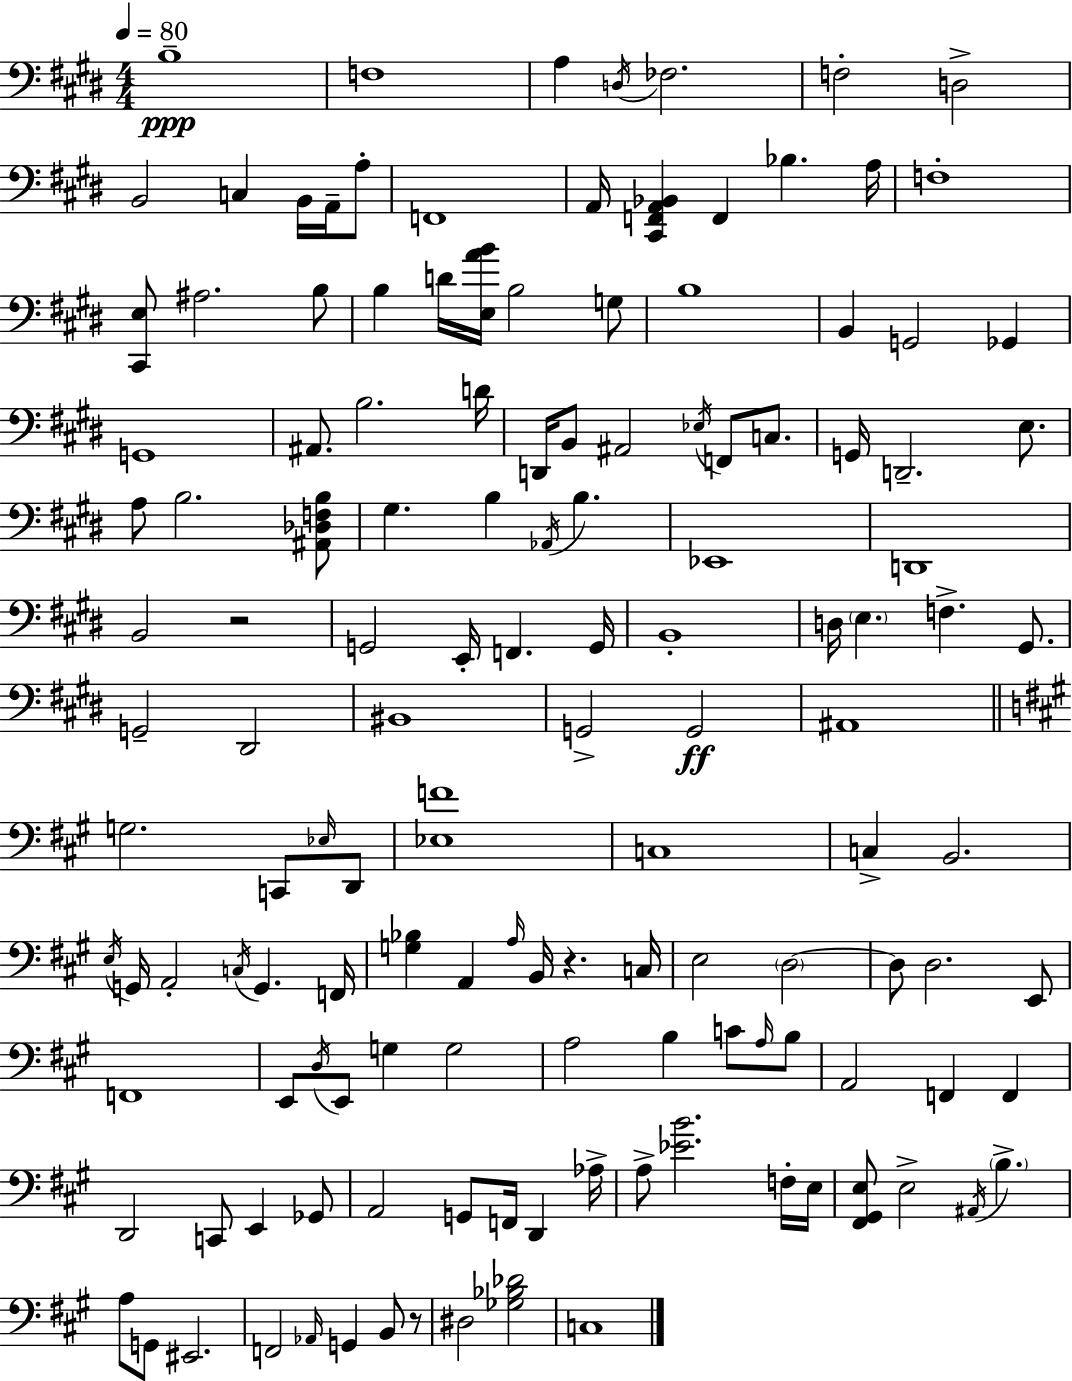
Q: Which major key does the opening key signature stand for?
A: E major